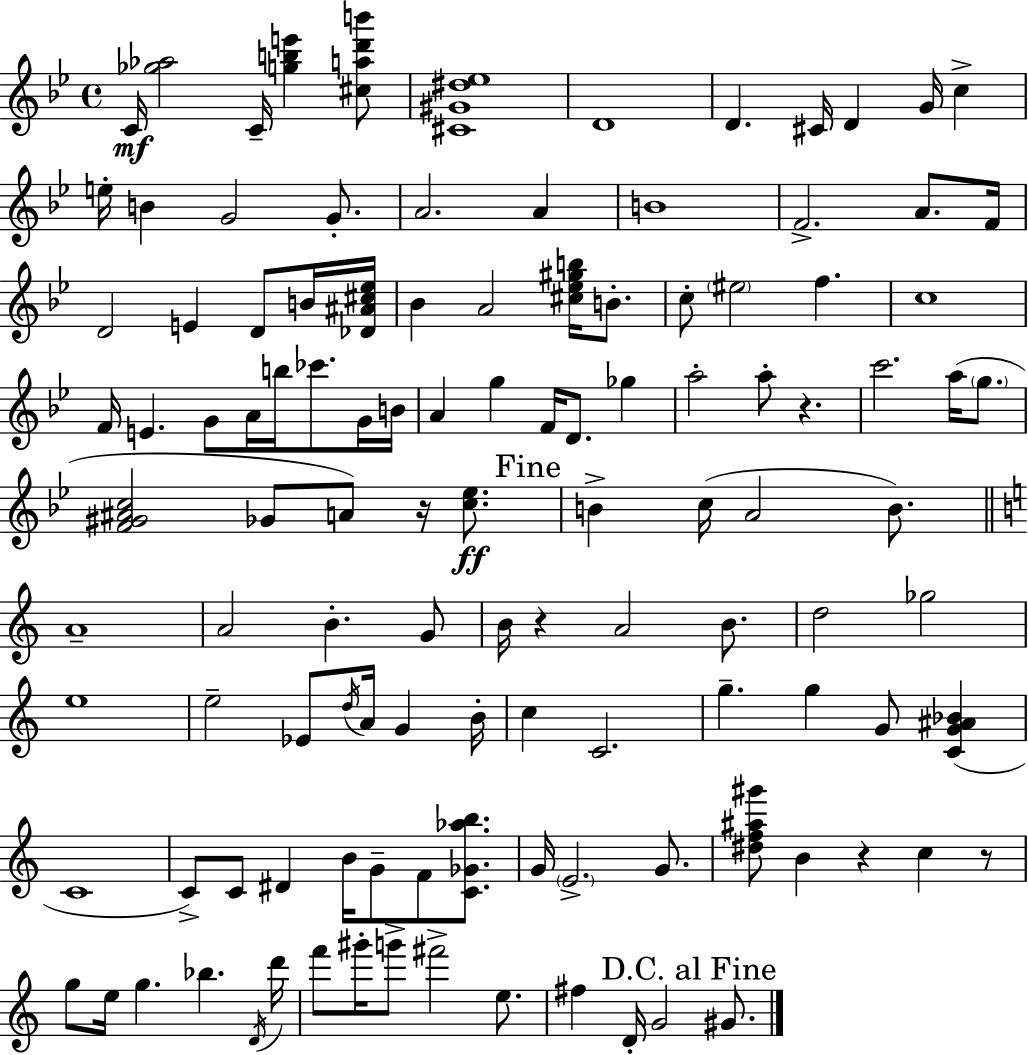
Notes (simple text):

C4/s [Gb5,Ab5]/h C4/s [G5,B5,E6]/q [C#5,A5,D6,B6]/e [C#4,G#4,D#5,Eb5]/w D4/w D4/q. C#4/s D4/q G4/s C5/q E5/s B4/q G4/h G4/e. A4/h. A4/q B4/w F4/h. A4/e. F4/s D4/h E4/q D4/e B4/s [Db4,A#4,C#5,Eb5]/s Bb4/q A4/h [C#5,Eb5,G#5,B5]/s B4/e. C5/e E#5/h F5/q. C5/w F4/s E4/q. G4/e A4/s B5/s Cb6/e. G4/s B4/s A4/q G5/q F4/s D4/e. Gb5/q A5/h A5/e R/q. C6/h. A5/s G5/e. [F4,G#4,A#4,C5]/h Gb4/e A4/e R/s [C5,Eb5]/e. B4/q C5/s A4/h B4/e. A4/w A4/h B4/q. G4/e B4/s R/q A4/h B4/e. D5/h Gb5/h E5/w E5/h Eb4/e {D5/s} A4/s G4/q B4/s C5/q C4/h. G5/q. G5/q G4/e [C4,G4,A#4,Bb4]/q C4/w C4/e C4/e D#4/q B4/s G4/e F4/e [C4,Gb4,Ab5,B5]/e. G4/s E4/h. G4/e. [D#5,F5,A#5,G#6]/e B4/q R/q C5/q R/e G5/e E5/s G5/q. Bb5/q. {D4/s} D6/s F6/e G#6/s G6/e F#6/h E5/e. F#5/q D4/s G4/h G#4/e.